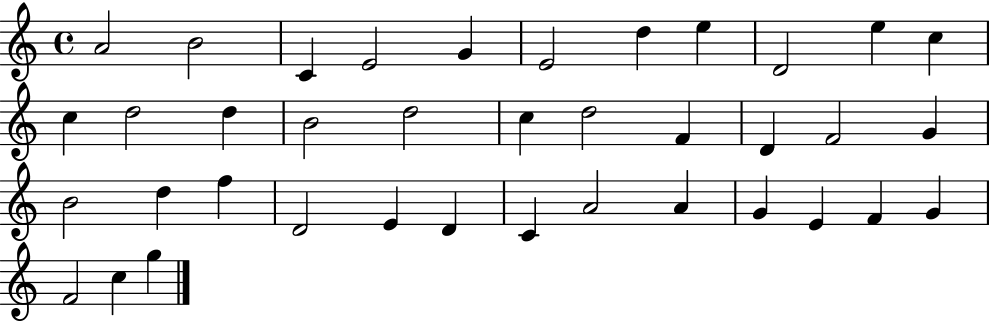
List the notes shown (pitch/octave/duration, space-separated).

A4/h B4/h C4/q E4/h G4/q E4/h D5/q E5/q D4/h E5/q C5/q C5/q D5/h D5/q B4/h D5/h C5/q D5/h F4/q D4/q F4/h G4/q B4/h D5/q F5/q D4/h E4/q D4/q C4/q A4/h A4/q G4/q E4/q F4/q G4/q F4/h C5/q G5/q